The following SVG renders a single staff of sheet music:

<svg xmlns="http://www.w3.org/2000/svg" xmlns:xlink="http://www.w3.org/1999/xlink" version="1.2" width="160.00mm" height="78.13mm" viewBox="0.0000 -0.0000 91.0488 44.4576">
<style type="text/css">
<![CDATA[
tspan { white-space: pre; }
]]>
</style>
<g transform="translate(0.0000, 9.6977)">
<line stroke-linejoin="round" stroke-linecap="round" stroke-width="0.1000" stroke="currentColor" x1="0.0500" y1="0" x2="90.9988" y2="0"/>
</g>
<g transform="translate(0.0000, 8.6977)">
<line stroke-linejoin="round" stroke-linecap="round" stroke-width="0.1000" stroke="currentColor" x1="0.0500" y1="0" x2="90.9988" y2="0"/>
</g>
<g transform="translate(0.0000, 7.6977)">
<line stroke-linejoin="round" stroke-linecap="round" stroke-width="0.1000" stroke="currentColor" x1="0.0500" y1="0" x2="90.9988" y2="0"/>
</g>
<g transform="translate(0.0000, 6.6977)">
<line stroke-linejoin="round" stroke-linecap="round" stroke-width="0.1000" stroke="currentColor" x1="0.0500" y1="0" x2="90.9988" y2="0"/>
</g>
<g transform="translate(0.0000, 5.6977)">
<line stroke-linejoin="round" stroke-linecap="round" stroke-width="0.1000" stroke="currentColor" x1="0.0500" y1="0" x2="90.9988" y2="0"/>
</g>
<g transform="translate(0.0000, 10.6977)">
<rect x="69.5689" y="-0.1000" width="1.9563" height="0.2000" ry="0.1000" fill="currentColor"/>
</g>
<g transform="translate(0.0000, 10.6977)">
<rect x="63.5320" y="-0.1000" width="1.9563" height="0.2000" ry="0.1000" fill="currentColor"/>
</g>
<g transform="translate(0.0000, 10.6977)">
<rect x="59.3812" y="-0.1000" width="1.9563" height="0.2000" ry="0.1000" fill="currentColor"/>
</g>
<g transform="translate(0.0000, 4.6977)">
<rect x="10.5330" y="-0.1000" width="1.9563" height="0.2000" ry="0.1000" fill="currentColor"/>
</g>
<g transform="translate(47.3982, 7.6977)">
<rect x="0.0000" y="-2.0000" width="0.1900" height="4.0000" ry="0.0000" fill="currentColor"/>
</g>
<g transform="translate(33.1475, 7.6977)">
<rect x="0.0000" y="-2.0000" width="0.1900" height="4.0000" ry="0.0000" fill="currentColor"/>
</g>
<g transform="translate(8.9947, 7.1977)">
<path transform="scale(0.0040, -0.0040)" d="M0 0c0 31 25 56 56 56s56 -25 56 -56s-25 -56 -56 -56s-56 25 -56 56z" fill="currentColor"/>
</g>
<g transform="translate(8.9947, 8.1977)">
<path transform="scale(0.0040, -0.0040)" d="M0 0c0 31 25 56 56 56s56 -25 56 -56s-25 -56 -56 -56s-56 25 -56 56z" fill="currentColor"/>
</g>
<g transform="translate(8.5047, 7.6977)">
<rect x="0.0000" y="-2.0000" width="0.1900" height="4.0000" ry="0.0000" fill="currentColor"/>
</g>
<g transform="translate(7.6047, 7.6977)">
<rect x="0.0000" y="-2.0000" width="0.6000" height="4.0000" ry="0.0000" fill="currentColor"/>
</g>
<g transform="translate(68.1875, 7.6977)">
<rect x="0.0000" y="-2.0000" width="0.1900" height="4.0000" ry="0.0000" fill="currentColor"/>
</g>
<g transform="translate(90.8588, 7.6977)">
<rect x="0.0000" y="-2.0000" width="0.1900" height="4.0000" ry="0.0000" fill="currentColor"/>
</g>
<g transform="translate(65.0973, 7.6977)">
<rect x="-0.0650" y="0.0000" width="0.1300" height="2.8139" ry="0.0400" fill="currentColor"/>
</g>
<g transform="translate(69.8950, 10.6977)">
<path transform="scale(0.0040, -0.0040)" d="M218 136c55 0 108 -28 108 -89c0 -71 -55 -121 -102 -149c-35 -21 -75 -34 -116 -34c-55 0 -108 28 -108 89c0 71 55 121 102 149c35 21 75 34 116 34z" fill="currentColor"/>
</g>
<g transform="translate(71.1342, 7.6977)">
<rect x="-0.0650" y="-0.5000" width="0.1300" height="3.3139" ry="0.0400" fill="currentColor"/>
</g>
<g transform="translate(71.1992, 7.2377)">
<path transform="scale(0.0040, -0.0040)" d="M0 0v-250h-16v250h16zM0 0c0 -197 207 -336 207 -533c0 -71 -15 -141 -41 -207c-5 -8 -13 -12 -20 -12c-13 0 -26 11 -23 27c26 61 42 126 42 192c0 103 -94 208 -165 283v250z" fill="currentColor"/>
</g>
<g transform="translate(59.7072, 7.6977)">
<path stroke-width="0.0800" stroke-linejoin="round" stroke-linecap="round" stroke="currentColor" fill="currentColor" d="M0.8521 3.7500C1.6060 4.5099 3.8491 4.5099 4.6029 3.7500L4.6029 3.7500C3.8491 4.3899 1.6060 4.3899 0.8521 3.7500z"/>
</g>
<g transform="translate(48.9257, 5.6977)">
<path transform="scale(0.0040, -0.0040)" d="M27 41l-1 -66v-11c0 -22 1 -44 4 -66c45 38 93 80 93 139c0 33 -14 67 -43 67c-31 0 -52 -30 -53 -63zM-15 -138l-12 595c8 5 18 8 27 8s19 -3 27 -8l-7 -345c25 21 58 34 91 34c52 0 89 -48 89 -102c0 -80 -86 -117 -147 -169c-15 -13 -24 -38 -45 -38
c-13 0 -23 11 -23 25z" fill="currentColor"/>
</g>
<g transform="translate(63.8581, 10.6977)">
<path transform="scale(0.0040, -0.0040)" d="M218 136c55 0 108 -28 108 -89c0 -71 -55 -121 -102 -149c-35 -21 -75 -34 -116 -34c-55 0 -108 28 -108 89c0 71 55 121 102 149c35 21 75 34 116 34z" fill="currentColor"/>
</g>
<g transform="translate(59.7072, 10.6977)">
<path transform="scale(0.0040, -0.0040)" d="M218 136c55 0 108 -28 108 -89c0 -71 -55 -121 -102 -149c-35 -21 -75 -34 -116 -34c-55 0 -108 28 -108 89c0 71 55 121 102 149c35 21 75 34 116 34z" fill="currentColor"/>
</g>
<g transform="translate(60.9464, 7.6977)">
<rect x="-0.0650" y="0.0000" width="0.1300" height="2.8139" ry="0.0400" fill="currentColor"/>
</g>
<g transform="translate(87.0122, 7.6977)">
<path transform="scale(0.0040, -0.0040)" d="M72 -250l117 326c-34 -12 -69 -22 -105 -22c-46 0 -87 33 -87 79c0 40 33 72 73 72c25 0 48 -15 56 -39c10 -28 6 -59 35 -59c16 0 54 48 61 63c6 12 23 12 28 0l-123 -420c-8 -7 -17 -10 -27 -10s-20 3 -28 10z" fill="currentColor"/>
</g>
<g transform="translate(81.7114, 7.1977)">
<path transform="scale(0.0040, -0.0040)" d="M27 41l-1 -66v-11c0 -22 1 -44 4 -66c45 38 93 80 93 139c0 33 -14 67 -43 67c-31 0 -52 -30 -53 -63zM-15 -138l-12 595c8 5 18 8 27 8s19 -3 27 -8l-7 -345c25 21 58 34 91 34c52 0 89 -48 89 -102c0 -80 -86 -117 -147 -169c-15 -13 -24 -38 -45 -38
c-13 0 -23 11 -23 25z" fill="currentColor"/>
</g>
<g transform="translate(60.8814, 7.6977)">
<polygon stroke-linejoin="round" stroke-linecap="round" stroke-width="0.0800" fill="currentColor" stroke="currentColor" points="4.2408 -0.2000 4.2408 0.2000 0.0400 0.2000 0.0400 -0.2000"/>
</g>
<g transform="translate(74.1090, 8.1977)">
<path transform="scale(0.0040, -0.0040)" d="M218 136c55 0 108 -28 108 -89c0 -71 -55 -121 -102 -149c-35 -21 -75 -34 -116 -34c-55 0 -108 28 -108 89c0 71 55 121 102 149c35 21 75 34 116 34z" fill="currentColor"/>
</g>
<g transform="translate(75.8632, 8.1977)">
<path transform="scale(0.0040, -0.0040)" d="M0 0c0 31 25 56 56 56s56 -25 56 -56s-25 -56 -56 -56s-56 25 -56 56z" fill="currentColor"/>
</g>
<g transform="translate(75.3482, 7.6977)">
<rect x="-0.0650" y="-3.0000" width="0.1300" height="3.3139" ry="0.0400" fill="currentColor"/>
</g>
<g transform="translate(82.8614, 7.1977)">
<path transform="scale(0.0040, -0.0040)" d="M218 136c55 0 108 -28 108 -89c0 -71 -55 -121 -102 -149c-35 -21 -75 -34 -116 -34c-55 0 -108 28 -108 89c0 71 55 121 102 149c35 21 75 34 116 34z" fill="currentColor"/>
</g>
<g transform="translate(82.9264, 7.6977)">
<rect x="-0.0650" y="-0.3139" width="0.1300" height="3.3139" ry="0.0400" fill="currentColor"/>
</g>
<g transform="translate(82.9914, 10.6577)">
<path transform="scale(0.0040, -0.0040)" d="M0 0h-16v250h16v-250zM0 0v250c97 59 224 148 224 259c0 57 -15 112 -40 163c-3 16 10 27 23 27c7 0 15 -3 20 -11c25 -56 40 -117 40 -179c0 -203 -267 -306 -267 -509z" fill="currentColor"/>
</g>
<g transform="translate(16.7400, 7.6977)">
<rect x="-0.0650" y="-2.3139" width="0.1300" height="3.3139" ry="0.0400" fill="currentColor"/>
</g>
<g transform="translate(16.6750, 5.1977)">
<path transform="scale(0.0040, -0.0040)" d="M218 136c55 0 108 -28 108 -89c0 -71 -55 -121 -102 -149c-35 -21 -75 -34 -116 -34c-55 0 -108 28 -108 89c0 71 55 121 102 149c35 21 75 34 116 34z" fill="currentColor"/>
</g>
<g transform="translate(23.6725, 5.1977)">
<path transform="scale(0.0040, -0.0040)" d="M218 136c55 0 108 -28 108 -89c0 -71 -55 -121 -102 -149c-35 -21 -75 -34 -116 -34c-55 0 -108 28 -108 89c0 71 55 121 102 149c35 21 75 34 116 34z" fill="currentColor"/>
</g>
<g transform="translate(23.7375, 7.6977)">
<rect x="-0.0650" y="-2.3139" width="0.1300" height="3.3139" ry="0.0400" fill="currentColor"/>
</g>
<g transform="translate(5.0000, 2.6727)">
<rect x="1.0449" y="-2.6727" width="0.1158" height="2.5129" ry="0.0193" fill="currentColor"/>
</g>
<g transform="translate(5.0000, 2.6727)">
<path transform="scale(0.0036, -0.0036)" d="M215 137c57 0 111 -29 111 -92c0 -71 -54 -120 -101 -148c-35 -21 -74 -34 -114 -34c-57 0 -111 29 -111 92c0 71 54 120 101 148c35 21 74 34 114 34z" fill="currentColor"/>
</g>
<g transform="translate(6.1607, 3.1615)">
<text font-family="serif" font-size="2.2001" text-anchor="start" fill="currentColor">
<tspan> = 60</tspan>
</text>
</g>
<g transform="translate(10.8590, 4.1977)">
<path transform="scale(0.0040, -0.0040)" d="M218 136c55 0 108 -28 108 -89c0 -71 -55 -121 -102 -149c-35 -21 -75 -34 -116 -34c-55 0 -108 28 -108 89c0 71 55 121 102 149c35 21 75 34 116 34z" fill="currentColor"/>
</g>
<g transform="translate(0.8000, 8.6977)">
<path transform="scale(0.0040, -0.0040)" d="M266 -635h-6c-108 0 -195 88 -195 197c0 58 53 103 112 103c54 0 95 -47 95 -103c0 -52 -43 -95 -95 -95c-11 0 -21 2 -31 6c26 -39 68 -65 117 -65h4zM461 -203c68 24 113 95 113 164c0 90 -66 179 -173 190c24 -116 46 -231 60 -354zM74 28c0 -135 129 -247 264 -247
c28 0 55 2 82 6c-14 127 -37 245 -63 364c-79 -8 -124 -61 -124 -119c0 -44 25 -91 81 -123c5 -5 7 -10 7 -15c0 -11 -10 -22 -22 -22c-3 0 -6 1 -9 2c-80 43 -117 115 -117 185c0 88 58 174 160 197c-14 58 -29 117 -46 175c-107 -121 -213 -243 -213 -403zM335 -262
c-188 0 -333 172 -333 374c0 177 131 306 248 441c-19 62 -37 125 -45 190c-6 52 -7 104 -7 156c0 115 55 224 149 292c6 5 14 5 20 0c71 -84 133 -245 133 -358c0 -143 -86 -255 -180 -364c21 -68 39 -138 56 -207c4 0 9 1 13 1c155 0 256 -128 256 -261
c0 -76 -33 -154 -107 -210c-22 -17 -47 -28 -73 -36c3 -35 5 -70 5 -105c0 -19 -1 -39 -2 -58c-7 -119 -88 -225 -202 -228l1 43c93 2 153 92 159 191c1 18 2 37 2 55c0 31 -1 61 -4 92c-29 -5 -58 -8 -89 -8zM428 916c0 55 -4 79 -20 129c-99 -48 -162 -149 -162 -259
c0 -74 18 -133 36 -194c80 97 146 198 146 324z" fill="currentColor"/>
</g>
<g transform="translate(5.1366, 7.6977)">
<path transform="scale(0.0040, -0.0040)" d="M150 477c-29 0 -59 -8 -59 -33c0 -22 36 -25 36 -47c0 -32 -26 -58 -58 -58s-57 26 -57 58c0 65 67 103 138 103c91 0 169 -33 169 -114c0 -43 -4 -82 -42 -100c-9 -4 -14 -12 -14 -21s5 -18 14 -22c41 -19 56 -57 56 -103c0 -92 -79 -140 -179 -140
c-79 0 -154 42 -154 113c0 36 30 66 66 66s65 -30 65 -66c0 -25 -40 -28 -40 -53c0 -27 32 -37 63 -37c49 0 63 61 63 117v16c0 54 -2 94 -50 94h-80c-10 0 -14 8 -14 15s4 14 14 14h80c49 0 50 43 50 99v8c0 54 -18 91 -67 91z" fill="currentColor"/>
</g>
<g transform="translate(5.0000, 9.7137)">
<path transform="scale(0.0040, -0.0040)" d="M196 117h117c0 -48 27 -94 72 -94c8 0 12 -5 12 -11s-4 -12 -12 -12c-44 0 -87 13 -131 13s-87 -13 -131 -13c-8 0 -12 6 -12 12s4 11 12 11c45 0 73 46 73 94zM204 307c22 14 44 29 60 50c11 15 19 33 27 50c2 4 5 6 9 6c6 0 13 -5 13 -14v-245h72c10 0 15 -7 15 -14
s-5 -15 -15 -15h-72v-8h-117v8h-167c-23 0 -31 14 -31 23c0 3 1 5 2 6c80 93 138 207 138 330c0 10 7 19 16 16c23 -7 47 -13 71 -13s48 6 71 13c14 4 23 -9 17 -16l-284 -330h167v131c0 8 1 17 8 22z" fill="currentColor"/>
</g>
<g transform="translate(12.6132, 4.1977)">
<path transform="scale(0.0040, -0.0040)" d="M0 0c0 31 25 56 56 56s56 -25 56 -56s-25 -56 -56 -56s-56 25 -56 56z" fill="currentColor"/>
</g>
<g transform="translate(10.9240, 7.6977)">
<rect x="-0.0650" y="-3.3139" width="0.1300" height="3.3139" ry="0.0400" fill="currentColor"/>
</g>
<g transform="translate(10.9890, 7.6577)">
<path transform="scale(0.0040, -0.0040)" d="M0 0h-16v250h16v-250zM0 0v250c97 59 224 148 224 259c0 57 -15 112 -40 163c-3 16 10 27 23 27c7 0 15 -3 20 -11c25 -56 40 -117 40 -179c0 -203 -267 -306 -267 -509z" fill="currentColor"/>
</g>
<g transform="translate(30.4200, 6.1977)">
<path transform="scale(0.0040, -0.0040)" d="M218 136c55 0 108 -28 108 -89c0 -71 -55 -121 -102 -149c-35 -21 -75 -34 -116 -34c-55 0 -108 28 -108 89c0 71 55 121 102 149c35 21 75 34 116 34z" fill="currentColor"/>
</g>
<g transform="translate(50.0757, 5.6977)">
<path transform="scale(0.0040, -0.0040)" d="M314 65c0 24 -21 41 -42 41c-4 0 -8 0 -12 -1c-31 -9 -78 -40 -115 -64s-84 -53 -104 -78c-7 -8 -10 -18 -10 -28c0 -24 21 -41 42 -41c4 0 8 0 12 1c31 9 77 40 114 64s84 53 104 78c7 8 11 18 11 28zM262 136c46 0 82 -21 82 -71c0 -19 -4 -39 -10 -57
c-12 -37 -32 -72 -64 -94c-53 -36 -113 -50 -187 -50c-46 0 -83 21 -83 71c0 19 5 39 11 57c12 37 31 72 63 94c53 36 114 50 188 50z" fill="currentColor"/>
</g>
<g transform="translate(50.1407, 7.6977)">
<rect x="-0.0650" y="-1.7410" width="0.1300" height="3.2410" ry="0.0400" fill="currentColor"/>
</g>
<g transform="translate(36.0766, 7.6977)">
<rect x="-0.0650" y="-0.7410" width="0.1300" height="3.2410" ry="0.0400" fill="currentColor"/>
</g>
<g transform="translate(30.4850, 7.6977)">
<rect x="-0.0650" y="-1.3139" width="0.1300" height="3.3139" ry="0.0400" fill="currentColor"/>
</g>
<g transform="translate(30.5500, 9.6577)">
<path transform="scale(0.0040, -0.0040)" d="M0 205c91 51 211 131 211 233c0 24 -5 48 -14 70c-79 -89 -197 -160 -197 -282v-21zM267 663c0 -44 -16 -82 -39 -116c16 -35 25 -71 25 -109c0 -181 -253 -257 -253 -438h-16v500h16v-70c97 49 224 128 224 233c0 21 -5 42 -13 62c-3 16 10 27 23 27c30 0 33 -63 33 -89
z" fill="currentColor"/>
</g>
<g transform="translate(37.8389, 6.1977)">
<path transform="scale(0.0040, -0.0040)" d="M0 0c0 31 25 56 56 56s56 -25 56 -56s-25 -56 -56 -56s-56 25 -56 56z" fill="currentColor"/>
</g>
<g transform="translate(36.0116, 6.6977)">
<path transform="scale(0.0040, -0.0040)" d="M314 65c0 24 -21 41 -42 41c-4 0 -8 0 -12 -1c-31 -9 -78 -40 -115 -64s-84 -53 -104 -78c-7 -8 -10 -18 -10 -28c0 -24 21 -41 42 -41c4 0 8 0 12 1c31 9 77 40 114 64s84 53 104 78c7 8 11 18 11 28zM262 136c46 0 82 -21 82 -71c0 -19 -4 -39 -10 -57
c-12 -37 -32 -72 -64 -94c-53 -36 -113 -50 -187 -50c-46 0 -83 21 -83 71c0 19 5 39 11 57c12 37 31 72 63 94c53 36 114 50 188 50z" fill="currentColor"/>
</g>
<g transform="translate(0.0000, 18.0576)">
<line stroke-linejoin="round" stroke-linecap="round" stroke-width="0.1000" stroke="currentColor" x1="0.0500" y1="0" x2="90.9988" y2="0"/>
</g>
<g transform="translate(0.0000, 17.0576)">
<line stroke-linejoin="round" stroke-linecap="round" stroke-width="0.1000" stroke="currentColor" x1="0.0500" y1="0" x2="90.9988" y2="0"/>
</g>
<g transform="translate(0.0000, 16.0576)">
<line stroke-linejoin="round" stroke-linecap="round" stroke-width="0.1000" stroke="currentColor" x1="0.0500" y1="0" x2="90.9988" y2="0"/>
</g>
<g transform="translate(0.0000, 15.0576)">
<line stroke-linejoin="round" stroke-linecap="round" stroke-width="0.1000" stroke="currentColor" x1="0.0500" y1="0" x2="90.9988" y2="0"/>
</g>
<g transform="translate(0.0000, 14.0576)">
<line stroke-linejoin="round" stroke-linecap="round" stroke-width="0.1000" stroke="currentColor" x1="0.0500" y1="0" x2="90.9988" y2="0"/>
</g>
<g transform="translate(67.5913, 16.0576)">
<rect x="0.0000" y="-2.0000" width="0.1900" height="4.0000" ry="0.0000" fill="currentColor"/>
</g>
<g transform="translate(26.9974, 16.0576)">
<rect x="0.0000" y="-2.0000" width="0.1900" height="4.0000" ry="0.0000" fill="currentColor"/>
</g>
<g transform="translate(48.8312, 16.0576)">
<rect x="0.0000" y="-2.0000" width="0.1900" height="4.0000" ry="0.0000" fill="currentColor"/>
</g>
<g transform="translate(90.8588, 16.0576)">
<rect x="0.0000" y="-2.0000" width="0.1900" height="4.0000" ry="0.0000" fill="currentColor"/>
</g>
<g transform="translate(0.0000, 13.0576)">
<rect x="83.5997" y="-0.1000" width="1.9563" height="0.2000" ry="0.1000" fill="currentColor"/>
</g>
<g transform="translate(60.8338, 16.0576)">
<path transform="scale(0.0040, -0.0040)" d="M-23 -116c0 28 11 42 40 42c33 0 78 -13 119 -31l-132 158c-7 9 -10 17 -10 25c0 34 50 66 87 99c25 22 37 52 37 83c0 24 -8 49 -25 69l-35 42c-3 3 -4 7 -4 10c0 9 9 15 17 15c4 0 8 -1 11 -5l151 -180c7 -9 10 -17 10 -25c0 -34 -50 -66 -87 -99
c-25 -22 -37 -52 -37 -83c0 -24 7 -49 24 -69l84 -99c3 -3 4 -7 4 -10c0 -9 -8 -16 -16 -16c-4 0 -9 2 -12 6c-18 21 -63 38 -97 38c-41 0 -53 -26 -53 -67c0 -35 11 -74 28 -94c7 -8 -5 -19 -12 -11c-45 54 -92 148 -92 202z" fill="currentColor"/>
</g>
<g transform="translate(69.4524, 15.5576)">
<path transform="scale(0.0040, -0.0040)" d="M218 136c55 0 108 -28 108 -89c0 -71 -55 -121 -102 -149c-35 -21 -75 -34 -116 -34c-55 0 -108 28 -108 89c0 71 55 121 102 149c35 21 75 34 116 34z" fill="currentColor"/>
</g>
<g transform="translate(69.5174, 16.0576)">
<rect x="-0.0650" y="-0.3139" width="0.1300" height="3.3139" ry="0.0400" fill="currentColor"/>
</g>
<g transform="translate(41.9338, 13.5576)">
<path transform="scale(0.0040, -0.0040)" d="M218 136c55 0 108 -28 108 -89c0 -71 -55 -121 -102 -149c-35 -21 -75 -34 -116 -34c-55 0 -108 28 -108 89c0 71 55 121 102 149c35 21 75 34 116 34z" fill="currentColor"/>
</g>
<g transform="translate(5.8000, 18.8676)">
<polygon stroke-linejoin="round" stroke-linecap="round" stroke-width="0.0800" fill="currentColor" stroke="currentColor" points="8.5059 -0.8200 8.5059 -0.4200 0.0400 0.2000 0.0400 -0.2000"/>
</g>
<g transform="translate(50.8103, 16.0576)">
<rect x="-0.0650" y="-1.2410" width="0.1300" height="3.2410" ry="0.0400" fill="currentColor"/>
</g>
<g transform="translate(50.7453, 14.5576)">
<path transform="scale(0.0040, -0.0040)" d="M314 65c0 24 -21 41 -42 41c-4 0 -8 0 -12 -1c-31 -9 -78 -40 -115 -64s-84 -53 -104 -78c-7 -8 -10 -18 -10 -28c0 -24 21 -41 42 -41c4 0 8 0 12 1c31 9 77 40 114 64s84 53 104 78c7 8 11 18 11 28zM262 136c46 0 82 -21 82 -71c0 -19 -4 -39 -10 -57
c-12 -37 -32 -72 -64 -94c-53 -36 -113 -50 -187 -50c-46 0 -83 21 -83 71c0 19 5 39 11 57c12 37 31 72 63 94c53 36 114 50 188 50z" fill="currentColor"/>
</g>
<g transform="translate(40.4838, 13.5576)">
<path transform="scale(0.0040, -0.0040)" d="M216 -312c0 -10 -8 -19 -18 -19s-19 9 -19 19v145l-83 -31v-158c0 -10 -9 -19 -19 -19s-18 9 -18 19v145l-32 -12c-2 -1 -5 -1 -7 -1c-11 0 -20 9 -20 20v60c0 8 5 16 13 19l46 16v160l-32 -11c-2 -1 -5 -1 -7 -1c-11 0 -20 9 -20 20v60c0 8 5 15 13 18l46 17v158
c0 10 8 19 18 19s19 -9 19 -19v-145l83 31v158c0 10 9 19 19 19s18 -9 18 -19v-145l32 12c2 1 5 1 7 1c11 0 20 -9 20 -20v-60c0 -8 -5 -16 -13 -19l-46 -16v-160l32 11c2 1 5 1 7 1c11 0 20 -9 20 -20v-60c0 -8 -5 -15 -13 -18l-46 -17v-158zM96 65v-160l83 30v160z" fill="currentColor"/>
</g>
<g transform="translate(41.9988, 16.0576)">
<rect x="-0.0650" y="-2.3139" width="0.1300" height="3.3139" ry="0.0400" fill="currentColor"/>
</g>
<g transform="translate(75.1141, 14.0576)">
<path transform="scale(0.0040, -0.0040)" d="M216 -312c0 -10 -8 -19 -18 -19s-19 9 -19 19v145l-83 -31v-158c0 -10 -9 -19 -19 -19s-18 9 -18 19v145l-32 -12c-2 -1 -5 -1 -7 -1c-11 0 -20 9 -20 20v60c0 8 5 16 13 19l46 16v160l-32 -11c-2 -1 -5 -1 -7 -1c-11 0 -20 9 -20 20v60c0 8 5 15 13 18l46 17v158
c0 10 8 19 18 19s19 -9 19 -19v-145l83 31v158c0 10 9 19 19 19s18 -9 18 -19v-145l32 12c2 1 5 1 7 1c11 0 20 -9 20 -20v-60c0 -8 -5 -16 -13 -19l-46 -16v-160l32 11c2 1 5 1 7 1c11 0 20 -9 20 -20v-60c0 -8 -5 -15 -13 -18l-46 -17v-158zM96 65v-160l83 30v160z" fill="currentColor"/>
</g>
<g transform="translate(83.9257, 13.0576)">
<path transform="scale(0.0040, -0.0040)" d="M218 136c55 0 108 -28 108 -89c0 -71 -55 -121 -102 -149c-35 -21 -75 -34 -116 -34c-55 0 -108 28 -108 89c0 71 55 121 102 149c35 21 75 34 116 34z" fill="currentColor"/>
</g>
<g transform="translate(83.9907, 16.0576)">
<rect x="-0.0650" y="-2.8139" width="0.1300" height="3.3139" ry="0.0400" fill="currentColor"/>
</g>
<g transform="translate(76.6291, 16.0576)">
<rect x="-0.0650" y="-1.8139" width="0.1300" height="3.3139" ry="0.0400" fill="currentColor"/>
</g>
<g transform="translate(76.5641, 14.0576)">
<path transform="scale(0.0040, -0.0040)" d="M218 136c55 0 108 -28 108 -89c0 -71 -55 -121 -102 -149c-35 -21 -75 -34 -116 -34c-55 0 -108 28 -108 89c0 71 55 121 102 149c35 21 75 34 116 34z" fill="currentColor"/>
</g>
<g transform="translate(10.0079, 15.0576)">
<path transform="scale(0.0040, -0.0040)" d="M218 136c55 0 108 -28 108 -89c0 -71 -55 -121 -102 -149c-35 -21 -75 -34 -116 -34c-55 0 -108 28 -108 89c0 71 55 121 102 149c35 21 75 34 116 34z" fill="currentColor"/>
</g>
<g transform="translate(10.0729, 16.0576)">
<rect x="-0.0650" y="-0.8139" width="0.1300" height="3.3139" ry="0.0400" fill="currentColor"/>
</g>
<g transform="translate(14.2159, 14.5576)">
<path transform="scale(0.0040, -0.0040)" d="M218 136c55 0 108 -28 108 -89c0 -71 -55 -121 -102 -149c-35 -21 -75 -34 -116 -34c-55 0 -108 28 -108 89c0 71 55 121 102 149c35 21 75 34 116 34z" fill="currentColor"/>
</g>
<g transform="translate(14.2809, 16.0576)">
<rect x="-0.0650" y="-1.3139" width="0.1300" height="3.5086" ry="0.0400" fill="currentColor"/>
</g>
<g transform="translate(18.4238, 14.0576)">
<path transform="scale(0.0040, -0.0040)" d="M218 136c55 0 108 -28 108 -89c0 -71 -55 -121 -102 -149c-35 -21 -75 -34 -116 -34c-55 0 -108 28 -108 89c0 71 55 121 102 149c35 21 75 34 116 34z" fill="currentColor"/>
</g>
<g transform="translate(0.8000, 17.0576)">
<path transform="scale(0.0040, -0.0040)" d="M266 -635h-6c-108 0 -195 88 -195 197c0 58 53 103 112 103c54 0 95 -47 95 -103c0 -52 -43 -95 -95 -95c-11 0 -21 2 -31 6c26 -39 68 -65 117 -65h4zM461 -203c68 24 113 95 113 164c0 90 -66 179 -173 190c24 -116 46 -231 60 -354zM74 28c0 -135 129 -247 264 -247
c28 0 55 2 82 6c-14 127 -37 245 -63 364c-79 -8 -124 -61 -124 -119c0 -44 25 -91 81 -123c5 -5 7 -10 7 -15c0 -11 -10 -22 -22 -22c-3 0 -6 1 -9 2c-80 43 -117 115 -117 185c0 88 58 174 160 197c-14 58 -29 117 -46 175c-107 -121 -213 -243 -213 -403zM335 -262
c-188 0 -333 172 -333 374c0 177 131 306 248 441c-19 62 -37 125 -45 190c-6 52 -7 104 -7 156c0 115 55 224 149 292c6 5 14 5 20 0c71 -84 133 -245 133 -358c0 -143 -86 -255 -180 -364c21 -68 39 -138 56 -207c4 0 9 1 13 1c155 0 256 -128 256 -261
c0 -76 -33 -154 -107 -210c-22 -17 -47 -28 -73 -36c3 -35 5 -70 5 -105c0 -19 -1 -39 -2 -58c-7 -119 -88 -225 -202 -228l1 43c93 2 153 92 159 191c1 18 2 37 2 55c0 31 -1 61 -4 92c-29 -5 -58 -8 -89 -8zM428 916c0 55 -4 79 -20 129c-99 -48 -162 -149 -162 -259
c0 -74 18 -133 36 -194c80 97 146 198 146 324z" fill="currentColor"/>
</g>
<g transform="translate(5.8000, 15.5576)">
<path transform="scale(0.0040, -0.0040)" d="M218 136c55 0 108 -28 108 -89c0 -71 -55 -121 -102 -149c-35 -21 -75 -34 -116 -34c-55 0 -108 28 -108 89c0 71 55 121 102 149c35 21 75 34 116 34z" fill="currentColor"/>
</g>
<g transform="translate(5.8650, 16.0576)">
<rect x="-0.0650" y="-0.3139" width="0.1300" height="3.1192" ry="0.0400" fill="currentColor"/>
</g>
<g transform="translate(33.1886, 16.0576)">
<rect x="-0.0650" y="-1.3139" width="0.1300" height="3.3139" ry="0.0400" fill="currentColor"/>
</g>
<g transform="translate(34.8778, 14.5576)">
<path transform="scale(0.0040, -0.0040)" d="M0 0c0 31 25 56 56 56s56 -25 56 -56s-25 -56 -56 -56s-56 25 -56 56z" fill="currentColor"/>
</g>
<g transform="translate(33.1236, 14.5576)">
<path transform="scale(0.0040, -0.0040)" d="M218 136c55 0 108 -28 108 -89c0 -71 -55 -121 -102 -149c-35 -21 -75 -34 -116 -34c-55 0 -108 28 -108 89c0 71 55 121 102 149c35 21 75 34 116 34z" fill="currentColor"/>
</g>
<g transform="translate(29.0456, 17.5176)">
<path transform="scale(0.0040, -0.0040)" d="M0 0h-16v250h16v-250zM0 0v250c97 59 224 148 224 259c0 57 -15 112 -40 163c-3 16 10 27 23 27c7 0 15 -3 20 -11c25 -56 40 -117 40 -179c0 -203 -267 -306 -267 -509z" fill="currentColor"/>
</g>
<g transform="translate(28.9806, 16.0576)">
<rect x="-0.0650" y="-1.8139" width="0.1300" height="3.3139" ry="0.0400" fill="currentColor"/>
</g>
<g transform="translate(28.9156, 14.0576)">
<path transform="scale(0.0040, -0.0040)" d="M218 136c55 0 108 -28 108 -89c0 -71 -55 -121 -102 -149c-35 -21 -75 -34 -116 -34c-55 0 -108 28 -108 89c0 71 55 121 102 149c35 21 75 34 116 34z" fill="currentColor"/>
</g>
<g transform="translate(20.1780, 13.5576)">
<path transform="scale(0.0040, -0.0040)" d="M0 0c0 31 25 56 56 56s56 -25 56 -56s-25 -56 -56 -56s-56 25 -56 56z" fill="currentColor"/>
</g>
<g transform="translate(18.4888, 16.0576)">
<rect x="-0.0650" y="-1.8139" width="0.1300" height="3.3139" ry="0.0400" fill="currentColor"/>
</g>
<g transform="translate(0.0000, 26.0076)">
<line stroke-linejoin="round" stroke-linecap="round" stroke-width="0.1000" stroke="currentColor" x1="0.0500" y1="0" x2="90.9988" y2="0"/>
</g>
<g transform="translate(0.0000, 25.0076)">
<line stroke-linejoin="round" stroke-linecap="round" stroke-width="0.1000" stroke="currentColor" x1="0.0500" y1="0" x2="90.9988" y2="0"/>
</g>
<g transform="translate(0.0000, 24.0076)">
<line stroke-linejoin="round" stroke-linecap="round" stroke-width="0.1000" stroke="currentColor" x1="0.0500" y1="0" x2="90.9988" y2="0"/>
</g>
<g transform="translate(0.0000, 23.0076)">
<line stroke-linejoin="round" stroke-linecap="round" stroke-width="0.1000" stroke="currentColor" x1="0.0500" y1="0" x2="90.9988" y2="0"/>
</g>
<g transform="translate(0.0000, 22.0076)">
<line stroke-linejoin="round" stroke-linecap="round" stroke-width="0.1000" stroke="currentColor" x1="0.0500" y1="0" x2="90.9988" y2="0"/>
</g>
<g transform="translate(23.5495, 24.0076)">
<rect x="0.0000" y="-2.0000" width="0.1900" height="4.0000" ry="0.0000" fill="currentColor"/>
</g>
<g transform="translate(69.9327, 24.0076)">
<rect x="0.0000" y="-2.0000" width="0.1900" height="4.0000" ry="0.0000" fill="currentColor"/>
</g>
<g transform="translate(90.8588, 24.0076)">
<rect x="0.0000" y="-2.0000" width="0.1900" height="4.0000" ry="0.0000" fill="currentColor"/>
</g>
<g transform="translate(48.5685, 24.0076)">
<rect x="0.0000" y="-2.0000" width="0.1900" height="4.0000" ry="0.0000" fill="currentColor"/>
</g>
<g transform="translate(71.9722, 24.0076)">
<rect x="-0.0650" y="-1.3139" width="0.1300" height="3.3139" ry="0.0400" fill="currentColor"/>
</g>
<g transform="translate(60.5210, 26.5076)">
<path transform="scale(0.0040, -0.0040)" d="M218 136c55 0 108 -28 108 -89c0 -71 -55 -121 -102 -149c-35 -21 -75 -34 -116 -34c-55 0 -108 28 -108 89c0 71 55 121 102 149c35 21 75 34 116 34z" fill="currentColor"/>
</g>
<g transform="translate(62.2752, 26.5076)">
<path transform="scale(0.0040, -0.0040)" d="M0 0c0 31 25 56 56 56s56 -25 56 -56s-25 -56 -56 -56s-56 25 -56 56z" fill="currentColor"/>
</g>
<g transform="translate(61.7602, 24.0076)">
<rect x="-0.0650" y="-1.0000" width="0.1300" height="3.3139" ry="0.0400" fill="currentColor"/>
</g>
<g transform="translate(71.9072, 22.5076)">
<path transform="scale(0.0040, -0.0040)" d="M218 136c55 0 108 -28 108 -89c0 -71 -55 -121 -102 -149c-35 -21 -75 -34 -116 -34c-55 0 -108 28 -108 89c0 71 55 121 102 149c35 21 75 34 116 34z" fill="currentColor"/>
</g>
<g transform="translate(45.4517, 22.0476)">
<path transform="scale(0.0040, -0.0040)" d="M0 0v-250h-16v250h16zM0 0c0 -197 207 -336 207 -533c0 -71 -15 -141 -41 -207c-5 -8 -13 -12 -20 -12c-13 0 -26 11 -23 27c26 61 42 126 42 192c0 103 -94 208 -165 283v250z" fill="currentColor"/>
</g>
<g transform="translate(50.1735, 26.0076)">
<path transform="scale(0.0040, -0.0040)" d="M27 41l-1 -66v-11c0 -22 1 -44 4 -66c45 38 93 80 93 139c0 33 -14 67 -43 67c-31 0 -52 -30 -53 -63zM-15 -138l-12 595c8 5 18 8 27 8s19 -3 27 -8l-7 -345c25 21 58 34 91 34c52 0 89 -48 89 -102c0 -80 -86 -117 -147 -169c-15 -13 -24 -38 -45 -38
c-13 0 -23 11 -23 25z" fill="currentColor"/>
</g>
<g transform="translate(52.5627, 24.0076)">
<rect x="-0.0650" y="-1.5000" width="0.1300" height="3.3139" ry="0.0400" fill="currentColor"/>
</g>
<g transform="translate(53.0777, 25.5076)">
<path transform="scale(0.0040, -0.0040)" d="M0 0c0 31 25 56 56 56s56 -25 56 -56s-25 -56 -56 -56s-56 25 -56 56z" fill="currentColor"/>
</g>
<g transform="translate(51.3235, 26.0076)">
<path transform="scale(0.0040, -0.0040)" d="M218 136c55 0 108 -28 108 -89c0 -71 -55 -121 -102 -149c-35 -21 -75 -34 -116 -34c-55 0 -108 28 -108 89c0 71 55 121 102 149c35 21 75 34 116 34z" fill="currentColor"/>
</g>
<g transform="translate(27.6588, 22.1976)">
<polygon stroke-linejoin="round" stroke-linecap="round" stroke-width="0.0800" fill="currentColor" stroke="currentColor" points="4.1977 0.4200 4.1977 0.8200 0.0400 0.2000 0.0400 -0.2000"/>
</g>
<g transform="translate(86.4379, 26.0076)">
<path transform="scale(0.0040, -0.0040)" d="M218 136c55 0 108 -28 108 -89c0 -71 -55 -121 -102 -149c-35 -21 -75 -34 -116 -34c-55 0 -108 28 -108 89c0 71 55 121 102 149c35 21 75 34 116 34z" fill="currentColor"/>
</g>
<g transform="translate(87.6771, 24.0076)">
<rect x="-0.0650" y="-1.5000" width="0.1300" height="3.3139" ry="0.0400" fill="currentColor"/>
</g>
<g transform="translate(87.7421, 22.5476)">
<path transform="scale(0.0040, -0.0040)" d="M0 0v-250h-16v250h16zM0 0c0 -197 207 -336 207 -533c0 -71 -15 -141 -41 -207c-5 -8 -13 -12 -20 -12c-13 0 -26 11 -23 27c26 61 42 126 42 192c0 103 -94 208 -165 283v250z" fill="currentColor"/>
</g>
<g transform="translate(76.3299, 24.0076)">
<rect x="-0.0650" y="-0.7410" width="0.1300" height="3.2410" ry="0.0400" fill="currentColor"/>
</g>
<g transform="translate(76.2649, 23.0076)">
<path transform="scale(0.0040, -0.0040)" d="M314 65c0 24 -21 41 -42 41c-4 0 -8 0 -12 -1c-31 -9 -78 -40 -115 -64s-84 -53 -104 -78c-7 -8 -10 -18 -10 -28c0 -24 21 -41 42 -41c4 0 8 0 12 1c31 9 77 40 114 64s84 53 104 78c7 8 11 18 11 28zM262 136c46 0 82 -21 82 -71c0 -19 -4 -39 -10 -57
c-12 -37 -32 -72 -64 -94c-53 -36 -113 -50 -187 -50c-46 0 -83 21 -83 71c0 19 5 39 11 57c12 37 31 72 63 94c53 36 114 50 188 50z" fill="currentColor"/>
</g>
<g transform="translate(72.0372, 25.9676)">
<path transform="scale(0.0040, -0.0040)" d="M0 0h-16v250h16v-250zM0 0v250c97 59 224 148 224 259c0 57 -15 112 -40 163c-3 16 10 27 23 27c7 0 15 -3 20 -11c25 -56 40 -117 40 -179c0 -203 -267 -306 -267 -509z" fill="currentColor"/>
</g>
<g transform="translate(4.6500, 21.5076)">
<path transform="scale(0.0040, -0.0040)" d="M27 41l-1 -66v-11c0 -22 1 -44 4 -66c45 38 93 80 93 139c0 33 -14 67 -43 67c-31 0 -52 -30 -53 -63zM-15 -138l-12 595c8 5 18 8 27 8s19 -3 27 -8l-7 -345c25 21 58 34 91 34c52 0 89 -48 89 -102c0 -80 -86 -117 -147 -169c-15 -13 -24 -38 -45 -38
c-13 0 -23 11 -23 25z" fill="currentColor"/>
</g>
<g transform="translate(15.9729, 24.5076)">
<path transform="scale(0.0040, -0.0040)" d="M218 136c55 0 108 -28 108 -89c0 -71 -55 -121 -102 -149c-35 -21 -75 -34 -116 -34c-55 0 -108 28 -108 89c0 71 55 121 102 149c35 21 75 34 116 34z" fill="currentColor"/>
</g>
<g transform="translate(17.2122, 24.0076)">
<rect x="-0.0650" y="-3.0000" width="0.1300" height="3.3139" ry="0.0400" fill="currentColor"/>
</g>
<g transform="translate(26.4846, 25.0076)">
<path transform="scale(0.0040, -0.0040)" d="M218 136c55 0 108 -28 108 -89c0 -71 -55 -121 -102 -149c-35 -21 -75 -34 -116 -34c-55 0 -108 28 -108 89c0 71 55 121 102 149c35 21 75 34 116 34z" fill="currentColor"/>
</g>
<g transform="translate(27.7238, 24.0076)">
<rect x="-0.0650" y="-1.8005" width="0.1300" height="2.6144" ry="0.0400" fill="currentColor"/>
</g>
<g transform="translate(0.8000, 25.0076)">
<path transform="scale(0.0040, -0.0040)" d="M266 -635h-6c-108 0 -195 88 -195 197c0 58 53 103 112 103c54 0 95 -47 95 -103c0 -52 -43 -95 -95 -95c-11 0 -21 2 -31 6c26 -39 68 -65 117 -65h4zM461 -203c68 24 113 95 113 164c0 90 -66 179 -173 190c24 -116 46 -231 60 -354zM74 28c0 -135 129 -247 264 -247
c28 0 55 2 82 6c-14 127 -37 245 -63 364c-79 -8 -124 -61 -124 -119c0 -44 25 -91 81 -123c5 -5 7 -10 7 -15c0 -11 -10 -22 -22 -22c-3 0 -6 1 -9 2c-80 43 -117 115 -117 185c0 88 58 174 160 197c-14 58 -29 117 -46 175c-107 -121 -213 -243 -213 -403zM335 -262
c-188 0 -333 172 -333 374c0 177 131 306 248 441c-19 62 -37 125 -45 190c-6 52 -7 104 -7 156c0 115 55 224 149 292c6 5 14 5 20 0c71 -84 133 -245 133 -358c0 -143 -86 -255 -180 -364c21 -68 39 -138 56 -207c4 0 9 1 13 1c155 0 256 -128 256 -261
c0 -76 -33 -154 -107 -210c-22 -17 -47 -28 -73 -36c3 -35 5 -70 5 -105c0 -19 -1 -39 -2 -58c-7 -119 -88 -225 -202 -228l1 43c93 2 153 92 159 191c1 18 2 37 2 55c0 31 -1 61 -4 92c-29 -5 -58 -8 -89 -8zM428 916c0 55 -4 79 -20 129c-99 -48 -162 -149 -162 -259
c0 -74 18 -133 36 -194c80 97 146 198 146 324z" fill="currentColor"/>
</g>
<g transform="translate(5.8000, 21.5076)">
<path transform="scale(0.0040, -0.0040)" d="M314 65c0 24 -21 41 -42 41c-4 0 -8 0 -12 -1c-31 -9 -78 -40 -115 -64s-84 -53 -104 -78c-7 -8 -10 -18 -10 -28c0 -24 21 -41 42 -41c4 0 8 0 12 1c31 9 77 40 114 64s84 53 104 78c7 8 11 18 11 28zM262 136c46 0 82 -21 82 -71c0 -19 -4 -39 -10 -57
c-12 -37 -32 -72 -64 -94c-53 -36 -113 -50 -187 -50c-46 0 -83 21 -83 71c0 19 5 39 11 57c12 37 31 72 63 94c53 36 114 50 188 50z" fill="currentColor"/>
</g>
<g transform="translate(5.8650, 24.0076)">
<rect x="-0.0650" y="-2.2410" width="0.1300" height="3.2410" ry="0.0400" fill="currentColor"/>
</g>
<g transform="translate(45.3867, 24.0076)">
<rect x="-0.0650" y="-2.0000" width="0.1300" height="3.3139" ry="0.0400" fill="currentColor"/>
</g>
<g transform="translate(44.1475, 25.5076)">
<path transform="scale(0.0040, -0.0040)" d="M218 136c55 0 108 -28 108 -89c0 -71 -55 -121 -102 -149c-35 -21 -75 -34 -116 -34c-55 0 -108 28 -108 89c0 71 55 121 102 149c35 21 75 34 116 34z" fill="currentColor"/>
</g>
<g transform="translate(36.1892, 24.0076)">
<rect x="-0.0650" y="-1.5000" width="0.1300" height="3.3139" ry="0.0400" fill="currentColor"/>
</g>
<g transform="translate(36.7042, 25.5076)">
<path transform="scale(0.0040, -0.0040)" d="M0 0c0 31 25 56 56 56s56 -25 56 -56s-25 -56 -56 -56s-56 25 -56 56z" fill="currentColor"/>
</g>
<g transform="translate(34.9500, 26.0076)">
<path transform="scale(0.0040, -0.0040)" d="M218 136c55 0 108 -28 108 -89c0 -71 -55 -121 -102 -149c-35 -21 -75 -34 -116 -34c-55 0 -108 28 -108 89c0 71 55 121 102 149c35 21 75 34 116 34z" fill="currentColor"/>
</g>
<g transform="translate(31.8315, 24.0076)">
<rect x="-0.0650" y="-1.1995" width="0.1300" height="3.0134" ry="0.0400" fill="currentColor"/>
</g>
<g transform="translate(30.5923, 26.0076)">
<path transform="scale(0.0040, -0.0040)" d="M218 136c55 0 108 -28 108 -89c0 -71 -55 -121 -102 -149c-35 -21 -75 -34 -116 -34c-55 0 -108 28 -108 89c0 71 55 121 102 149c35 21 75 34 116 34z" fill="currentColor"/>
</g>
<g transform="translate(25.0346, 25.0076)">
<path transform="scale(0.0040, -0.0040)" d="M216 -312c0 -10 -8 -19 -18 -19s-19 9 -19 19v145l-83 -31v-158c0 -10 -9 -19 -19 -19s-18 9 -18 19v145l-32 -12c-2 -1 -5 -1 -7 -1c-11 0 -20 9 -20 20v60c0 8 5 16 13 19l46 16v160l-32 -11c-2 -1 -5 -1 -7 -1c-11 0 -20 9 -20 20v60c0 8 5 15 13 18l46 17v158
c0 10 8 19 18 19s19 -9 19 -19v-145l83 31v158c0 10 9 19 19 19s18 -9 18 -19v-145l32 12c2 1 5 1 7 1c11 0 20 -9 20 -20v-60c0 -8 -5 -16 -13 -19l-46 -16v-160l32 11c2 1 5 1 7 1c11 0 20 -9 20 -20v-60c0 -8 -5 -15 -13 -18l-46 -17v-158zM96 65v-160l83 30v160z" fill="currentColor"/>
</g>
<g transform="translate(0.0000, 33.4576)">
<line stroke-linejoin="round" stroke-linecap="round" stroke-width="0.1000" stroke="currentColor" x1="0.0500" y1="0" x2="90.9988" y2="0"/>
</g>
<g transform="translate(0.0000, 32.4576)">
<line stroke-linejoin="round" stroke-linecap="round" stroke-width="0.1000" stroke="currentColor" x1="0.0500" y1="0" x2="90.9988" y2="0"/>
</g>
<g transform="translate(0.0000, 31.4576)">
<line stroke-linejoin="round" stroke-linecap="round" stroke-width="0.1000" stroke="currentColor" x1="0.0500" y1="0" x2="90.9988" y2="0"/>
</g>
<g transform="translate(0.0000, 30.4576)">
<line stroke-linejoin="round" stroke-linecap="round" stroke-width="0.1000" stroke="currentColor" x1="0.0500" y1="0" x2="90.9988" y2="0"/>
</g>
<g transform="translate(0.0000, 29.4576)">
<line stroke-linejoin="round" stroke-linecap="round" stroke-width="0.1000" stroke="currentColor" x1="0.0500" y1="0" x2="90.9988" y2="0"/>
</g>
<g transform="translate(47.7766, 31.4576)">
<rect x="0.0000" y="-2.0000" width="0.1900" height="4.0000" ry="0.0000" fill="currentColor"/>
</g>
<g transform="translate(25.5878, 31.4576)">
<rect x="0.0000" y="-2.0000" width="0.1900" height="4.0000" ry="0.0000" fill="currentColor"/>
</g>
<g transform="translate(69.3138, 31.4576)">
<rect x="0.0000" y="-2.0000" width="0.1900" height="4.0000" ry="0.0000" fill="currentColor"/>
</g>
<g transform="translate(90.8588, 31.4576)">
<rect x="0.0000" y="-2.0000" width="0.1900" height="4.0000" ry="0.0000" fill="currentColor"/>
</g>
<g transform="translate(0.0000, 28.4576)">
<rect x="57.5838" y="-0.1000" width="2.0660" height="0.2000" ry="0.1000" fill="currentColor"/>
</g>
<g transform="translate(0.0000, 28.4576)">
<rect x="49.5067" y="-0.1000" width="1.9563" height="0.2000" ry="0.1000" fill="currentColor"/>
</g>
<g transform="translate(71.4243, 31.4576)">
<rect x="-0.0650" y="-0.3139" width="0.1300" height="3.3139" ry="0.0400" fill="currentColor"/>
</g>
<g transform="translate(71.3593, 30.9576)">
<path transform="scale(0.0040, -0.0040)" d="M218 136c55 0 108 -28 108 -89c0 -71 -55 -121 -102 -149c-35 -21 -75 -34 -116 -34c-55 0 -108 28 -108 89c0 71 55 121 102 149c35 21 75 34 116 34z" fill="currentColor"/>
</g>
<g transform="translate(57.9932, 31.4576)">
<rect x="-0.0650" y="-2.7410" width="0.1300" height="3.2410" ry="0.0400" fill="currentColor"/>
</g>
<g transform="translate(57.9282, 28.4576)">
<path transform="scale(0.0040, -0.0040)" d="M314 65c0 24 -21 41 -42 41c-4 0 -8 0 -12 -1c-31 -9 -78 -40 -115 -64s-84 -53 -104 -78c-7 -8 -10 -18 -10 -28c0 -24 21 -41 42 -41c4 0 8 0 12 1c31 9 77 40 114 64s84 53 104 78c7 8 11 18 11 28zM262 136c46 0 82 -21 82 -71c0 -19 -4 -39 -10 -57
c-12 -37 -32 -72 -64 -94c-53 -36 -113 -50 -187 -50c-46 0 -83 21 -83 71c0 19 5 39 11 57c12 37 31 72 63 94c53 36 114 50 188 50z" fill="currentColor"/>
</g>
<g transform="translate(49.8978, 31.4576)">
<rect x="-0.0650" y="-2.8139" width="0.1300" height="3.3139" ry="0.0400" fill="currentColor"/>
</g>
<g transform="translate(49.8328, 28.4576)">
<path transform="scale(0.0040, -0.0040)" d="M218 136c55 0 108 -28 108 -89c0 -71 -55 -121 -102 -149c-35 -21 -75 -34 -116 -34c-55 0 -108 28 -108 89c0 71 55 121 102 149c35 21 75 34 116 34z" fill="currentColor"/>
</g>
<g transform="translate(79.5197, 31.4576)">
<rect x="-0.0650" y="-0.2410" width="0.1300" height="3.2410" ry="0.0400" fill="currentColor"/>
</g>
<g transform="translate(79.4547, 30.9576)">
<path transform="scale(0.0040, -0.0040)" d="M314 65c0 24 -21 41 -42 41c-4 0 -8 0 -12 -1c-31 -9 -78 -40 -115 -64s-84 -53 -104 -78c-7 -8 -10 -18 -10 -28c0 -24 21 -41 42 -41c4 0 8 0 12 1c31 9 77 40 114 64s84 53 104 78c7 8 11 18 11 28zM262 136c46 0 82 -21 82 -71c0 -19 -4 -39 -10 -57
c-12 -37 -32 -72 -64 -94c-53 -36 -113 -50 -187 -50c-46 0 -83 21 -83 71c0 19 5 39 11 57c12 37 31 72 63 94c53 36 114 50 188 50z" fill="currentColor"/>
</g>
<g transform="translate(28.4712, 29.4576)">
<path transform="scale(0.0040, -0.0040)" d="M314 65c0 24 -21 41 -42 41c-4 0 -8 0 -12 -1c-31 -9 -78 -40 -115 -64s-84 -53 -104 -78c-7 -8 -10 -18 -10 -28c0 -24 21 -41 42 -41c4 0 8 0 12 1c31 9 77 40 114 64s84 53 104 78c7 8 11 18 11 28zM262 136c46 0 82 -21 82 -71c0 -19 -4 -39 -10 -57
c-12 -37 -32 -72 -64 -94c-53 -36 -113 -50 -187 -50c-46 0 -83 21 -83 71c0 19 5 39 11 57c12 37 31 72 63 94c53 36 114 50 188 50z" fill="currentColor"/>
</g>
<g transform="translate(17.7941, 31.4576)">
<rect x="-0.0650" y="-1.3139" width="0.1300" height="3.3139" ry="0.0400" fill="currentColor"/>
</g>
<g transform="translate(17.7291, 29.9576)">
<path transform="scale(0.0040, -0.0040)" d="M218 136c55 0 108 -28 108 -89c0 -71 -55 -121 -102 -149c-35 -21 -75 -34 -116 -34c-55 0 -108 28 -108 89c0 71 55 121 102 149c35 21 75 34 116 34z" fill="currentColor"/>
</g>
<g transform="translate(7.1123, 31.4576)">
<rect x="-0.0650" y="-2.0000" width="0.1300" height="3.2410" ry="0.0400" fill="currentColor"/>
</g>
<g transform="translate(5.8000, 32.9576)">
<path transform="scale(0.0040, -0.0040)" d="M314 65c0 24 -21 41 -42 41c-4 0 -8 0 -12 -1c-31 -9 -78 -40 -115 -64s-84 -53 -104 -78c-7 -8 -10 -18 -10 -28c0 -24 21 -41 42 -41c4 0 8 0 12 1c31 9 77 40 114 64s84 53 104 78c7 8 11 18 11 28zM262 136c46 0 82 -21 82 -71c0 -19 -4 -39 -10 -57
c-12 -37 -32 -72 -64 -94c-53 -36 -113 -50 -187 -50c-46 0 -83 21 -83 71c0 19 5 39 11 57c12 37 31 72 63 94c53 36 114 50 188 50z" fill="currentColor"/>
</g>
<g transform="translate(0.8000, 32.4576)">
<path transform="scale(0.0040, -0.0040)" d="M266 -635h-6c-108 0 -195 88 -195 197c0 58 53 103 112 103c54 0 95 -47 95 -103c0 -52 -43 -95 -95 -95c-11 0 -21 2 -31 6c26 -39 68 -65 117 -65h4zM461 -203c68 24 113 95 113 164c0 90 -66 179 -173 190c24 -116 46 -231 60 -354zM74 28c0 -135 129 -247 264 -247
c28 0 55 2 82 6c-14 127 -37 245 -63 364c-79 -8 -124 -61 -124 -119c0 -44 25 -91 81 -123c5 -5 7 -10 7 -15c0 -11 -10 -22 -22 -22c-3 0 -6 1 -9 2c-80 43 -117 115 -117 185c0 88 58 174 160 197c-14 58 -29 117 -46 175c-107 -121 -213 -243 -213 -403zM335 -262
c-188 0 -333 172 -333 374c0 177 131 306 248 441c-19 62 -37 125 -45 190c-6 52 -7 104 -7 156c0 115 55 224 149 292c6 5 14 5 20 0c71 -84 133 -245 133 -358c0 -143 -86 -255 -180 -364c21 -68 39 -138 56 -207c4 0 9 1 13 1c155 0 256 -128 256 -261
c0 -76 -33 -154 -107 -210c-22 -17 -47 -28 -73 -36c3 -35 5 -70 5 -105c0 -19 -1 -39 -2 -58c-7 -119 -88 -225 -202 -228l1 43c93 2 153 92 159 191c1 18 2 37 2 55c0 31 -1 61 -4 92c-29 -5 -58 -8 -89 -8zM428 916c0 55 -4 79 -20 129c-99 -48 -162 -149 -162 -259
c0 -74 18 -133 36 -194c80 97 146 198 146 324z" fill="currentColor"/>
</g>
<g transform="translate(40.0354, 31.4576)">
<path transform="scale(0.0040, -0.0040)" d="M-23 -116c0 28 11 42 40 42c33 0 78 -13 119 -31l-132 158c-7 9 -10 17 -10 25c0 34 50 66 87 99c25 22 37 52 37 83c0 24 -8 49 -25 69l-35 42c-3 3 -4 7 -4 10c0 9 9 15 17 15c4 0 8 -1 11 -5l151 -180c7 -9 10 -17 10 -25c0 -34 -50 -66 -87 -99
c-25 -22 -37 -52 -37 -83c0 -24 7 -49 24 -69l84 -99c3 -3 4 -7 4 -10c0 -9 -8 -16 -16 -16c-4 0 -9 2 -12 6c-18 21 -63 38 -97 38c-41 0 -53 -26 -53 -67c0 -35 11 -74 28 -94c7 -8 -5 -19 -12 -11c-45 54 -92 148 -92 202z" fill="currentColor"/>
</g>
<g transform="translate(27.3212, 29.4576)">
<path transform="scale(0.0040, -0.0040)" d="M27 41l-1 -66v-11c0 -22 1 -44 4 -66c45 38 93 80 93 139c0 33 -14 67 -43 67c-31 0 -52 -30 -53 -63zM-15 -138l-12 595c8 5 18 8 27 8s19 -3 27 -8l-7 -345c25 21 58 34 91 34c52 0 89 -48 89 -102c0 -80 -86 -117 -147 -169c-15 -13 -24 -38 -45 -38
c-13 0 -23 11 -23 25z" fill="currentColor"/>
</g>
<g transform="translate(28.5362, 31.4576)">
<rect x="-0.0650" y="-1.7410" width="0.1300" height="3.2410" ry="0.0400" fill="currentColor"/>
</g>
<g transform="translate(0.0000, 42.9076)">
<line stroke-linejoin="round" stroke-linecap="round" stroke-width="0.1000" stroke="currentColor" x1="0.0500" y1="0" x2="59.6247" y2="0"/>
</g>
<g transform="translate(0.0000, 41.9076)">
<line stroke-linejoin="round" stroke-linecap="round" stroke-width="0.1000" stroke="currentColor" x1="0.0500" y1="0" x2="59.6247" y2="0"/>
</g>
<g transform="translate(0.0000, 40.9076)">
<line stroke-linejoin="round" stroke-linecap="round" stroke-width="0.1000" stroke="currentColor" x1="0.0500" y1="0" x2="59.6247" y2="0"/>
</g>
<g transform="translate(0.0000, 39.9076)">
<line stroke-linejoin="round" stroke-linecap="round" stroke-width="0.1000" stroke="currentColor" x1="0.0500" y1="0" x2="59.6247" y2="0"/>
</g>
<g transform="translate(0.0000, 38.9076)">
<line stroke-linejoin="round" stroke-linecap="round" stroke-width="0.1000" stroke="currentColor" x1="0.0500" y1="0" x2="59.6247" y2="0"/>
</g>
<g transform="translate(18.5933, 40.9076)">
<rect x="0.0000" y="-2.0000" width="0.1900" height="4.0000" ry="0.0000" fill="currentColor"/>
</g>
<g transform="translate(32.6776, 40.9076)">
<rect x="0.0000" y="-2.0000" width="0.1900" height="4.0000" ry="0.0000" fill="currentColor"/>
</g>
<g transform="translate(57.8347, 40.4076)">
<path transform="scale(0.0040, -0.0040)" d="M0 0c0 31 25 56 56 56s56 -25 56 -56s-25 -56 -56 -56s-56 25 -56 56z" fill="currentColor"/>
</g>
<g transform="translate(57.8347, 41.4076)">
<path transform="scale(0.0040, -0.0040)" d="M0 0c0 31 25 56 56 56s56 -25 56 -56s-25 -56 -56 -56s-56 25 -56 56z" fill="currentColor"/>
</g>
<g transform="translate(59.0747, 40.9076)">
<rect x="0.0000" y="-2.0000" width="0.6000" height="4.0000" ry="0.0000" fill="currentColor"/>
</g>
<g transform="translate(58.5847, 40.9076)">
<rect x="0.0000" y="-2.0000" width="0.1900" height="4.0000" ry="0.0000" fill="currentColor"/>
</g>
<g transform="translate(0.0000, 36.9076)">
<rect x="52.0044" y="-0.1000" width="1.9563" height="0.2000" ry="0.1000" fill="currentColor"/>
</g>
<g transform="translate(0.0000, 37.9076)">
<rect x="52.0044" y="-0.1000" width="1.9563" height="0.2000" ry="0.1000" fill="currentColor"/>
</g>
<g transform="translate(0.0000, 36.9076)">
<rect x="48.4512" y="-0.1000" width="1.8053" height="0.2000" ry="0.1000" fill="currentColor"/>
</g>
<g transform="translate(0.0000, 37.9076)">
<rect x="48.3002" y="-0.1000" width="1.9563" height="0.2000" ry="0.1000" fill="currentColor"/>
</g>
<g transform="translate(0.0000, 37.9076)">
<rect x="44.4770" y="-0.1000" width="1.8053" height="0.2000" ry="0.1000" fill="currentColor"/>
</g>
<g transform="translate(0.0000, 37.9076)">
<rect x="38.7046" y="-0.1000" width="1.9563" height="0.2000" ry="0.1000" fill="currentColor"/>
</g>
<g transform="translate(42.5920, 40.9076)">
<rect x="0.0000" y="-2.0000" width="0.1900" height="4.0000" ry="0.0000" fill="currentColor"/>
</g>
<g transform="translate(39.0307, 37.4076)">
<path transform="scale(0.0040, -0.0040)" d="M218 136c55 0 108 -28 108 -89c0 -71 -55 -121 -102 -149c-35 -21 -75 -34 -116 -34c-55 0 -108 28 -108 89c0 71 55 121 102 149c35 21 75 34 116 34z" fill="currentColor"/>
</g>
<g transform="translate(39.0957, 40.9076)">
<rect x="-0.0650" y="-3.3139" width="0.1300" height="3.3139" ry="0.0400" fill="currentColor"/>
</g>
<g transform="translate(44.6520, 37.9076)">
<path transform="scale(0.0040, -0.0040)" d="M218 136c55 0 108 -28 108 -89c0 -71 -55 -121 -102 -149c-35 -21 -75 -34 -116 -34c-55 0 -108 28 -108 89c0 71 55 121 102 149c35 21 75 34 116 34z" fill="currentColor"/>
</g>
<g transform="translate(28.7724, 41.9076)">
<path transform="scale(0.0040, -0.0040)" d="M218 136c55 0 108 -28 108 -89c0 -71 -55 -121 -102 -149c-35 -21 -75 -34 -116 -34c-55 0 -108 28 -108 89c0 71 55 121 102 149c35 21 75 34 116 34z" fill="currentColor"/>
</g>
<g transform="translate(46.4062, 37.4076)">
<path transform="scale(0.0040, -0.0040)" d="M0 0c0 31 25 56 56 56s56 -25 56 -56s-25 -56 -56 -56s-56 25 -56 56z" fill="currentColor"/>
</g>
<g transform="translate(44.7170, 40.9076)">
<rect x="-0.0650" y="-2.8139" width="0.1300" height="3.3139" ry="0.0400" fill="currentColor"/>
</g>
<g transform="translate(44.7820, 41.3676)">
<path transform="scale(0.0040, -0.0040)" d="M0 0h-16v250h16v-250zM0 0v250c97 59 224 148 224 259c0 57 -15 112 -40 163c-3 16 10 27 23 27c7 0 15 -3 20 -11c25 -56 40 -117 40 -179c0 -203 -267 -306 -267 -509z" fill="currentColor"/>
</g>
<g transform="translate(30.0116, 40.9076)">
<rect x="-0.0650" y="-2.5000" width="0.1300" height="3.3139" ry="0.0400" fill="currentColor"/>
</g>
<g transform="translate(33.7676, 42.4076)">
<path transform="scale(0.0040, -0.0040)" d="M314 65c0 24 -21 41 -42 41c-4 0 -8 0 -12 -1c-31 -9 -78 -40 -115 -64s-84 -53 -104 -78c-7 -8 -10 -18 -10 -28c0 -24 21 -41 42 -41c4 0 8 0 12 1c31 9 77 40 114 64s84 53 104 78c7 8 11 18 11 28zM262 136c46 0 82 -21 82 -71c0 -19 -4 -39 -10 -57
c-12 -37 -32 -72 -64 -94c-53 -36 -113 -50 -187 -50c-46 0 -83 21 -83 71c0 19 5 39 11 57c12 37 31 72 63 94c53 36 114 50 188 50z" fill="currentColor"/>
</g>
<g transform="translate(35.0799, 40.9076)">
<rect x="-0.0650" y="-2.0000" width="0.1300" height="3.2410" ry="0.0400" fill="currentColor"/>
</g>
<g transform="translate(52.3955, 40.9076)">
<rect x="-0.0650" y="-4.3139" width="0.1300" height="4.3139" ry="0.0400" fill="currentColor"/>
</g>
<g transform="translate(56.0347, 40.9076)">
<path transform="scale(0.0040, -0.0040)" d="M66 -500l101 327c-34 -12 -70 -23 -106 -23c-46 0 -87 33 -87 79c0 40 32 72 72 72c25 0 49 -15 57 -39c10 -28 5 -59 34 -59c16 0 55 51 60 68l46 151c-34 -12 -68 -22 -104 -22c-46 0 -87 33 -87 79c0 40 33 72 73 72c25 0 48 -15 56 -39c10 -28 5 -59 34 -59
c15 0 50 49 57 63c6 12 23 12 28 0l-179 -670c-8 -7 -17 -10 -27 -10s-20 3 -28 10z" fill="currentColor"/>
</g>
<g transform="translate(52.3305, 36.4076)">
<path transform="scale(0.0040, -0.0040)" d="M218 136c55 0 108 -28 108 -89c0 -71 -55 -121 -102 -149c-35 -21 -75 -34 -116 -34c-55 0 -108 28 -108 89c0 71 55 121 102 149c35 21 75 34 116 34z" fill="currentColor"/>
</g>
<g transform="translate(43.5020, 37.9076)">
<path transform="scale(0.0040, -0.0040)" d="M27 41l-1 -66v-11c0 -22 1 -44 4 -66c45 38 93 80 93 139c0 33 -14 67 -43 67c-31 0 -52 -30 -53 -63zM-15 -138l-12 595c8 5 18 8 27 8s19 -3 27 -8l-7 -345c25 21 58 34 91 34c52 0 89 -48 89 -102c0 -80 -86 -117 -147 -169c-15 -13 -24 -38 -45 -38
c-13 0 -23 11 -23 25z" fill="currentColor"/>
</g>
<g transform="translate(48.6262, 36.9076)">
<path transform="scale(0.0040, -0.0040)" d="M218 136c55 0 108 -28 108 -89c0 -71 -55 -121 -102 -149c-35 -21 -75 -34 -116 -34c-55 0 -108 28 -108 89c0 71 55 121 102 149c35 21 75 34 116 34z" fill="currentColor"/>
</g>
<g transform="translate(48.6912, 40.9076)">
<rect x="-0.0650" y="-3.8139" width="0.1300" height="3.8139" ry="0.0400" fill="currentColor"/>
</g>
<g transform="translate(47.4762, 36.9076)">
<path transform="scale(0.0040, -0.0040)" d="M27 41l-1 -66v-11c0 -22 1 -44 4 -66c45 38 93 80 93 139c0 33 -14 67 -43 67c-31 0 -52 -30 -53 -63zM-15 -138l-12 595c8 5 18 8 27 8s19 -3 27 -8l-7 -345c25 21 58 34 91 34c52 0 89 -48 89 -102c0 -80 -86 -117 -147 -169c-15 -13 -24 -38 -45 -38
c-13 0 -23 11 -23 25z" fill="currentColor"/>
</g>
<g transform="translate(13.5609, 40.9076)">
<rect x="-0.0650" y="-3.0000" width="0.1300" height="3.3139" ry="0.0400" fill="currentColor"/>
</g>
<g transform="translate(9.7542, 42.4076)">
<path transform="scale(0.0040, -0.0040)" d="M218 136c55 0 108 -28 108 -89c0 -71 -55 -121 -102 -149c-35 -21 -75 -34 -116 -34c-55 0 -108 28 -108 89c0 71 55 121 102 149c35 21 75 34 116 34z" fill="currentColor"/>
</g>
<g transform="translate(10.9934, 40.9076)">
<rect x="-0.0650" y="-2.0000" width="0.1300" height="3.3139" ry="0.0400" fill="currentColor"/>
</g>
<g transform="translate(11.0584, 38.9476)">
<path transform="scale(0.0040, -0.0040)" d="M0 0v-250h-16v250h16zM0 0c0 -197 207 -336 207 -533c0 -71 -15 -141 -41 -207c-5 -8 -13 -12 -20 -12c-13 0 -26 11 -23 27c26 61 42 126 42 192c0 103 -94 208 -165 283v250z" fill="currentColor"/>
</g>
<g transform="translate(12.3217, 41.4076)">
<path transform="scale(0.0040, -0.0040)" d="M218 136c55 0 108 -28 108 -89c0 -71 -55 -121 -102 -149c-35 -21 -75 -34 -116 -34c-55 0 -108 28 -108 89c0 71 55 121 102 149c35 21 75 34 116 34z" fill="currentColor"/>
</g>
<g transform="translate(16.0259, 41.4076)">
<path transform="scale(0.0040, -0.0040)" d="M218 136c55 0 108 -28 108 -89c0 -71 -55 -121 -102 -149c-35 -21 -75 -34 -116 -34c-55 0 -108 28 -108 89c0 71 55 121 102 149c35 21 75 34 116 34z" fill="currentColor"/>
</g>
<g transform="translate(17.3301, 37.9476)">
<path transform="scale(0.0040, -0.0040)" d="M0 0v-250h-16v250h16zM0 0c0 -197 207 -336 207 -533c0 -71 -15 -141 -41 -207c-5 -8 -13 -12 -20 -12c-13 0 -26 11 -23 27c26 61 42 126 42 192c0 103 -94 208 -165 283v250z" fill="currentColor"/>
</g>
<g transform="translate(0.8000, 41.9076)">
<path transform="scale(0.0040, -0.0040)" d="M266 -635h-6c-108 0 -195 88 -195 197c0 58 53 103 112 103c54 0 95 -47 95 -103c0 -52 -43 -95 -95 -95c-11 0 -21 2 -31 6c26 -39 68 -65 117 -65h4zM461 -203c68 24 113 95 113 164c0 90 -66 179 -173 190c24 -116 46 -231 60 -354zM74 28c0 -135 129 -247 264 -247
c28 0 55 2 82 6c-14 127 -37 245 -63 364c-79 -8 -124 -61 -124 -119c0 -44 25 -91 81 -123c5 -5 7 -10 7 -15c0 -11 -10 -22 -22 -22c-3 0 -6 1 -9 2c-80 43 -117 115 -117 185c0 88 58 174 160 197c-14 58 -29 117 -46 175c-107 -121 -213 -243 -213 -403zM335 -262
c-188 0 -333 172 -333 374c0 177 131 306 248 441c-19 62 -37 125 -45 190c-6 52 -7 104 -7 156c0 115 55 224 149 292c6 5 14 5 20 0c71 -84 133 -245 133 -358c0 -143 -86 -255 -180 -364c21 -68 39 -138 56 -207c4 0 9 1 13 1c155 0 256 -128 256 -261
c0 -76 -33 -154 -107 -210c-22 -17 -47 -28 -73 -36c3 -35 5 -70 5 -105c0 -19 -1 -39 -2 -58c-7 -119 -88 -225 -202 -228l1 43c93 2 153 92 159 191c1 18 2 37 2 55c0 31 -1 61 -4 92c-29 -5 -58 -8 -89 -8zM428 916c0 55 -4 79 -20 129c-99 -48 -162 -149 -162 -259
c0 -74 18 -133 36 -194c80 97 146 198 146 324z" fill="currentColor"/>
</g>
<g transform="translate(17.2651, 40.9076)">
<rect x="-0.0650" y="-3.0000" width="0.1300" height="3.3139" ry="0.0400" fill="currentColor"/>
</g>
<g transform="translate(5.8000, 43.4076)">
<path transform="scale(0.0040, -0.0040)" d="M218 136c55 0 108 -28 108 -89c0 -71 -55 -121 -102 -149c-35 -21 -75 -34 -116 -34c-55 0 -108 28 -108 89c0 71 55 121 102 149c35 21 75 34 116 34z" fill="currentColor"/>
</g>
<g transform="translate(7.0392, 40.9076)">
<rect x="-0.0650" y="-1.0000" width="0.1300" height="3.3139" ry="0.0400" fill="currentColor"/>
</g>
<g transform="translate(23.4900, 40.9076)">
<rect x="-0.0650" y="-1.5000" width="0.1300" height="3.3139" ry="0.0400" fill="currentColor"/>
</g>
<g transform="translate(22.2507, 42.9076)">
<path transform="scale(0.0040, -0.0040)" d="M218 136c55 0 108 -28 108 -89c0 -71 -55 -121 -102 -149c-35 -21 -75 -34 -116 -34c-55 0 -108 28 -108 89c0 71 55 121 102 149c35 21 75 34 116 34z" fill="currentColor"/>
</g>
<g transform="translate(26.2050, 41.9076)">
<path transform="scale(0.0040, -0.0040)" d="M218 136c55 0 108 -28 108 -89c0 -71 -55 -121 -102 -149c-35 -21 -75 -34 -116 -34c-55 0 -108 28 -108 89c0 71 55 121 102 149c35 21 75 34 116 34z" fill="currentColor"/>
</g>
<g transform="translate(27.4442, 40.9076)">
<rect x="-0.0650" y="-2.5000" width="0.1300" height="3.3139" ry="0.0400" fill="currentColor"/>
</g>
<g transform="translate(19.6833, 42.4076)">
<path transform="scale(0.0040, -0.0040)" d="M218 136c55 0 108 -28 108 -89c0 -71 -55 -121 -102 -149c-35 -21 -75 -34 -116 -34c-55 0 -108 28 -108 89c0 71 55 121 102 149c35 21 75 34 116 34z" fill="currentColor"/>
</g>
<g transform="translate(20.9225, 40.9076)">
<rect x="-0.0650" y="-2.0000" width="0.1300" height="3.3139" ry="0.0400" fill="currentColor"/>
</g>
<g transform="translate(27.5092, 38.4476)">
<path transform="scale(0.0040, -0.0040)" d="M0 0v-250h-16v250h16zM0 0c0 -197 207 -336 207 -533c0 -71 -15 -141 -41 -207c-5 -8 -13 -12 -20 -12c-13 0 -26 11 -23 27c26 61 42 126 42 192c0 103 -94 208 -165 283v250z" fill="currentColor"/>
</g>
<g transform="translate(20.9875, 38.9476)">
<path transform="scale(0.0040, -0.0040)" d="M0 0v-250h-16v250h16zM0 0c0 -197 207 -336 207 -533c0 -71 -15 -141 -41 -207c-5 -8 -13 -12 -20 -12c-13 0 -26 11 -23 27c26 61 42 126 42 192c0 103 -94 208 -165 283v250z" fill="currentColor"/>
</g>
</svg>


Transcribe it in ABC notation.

X:1
T:
M:3/4
L:1/8
Q:1/4=60
K:C
|: b3/2 g2 g2 e/2 | d6 | _f4 C- C | C A3 _c z |
c d e f3 | f e3 ^g2 | e4 z2 | c2 ^f2 a2 |
_g4 A2 | ^G E E3 F | _E3 D3 | e d4 E |
F4 e2 | _f4 z2 | a2 a4 | c2 c4 |
D2 F A2 A | F E2 G G2 | F4 b2 | _a3/2 _c'2 d'2 z/2 :|